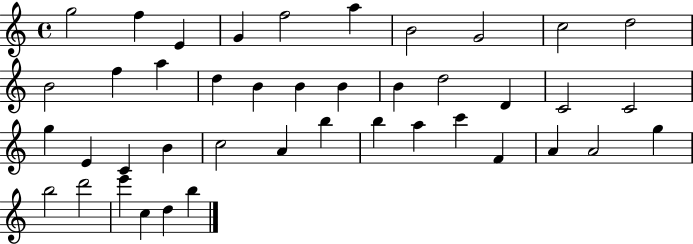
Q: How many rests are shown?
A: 0